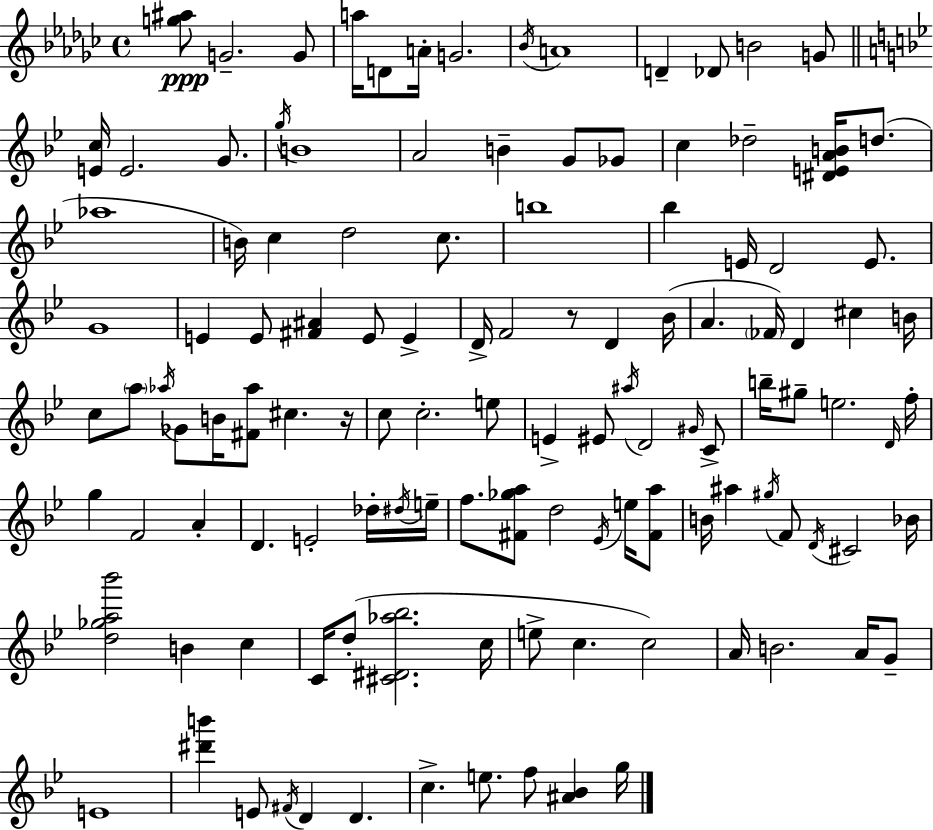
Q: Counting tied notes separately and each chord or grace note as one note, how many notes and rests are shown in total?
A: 120